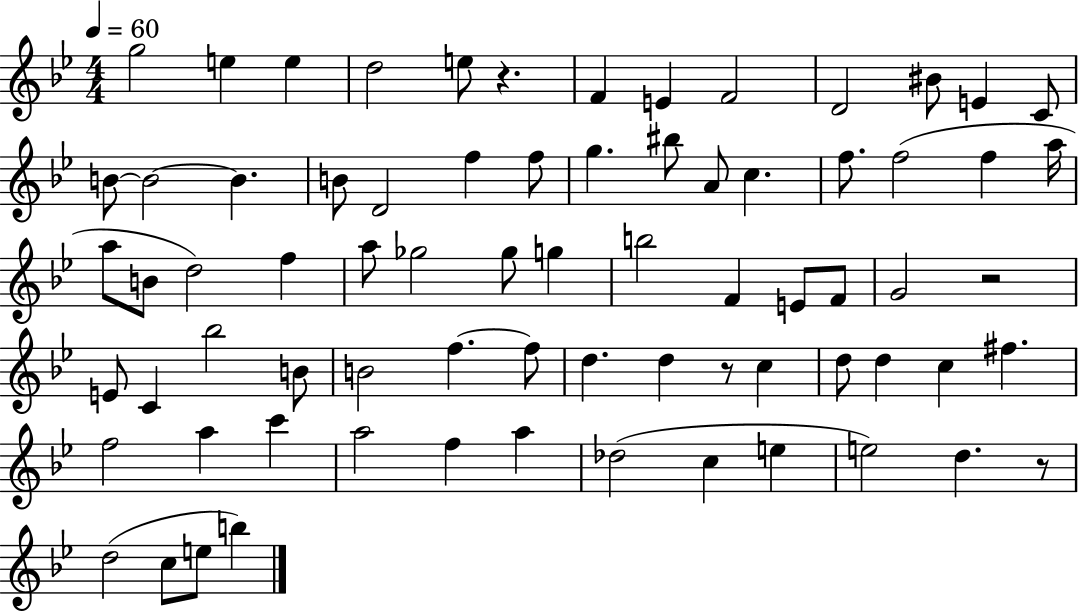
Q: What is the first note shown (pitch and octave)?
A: G5